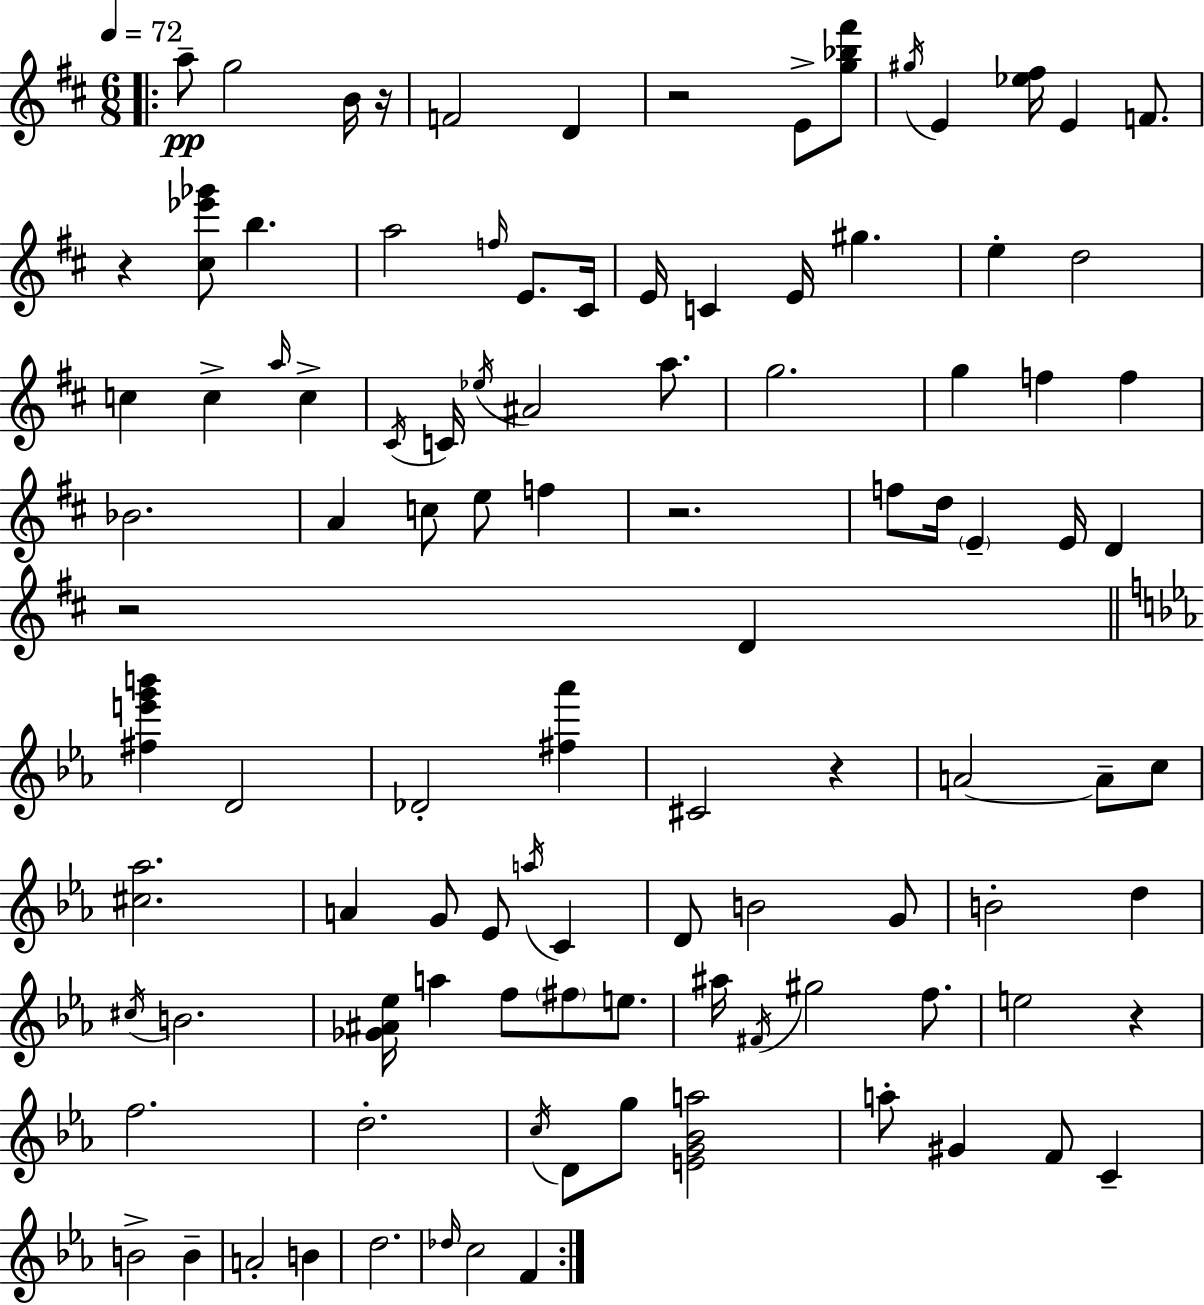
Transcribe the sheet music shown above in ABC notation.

X:1
T:
M:6/8
L:1/8
Q:1/4=72
K:D
|: !pp!!tenuto!a g4 B/2 z/2 | =F4 D2 | z4 !accent!E [g_bf'] | {/^g/2} E2 [_ef]/2 =E2 =F3/2 |
z2 [c_e'_g'] b3 | a4 {=f/2} E3/2 C/2 | E/2 =C2 E/2 ^g3 | .e2 d4 |
=c2 !accent!=c2 {a/2} !accent!=c2 | {/C/2} =C/2 {/_e/2} ^A4 =a3/2 | g6 | g2 =f2 =f2 |
_B6 | A2 =c e =f2 | z6 | =f d/2 !tenuto!E2 E/2 D2 |
z4 D2 ||
K:Eb
[^f=e'g'=b']2 D4 | ._D4 [^fa']2 | ^C4 z2 | =A4- !tenuto!=A c |
[^ca]6 | =A2 G E {/=a/2} C2 | D =B4 G | .=B4 d2 |
{/^c/2} =B6 | [_G^Ae]/2 =a2 f ^f =e3/2 | ^a/2 {/^F/2} ^g4 =f3/2 | =e4 z2 |
f6 | .d6 | {/c/2} D g [=EGB=a]4 | .=a ^G2 F !tenuto!C2 |
!accent!=B4 !tenuto!=B2 | .=A4 =B2 | d6 | {_d/2} c4 F2 :|